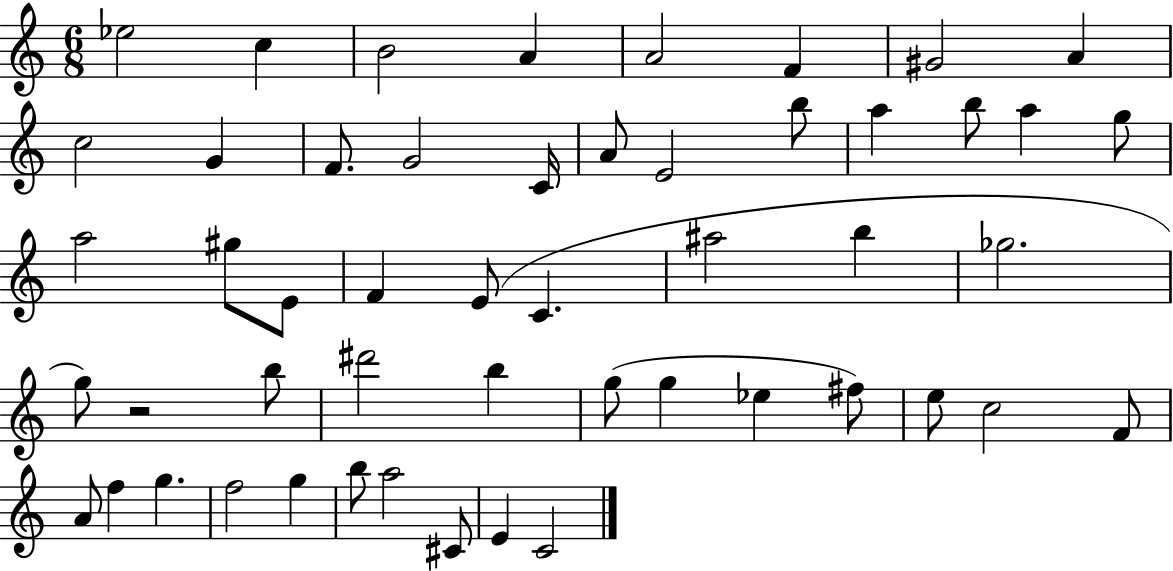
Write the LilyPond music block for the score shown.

{
  \clef treble
  \numericTimeSignature
  \time 6/8
  \key c \major
  ees''2 c''4 | b'2 a'4 | a'2 f'4 | gis'2 a'4 | \break c''2 g'4 | f'8. g'2 c'16 | a'8 e'2 b''8 | a''4 b''8 a''4 g''8 | \break a''2 gis''8 e'8 | f'4 e'8( c'4. | ais''2 b''4 | ges''2. | \break g''8) r2 b''8 | dis'''2 b''4 | g''8( g''4 ees''4 fis''8) | e''8 c''2 f'8 | \break a'8 f''4 g''4. | f''2 g''4 | b''8 a''2 cis'8 | e'4 c'2 | \break \bar "|."
}